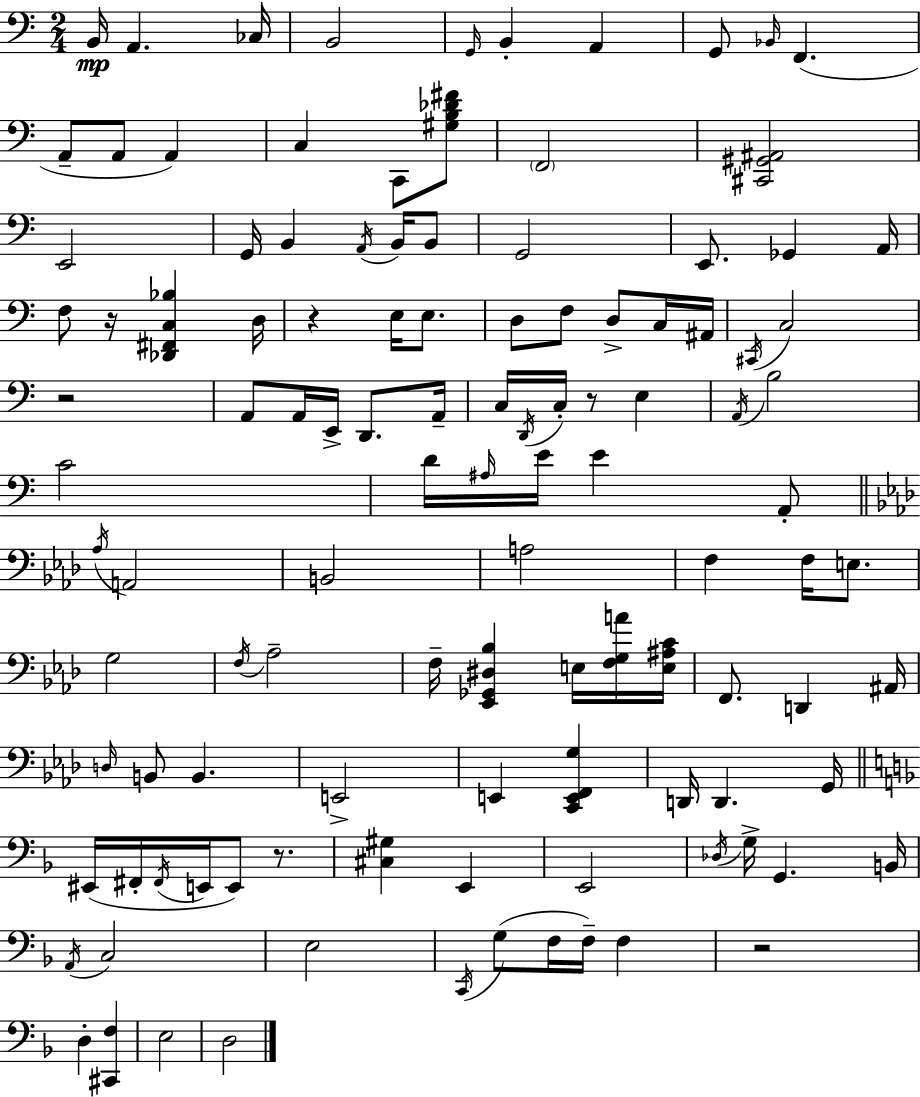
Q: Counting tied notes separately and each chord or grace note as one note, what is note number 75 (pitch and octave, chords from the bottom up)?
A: A#2